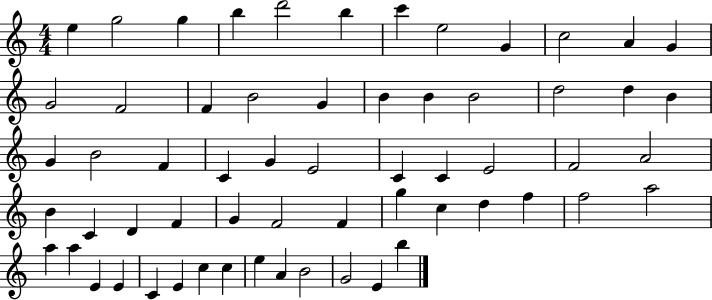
X:1
T:
M:4/4
L:1/8
K:C
e2 g4 g2 | b2 d'4 b2 | c'2 e4 G2 | c4 A2 G2 |
G4 F4 | F2 B4 G2 | B2 B2 B4 | d4 d2 B2 |
G2 B4 F2 | C2 G2 E4 | C2 C2 E4 | F4 A4 |
B2 C2 D2 F2 | G2 F4 F2 | g2 c2 d2 f2 | f4 a4 |
a2 a2 E2 E2 | C2 E2 c2 c2 | e2 A2 B4 | G4 E2 b2 |]